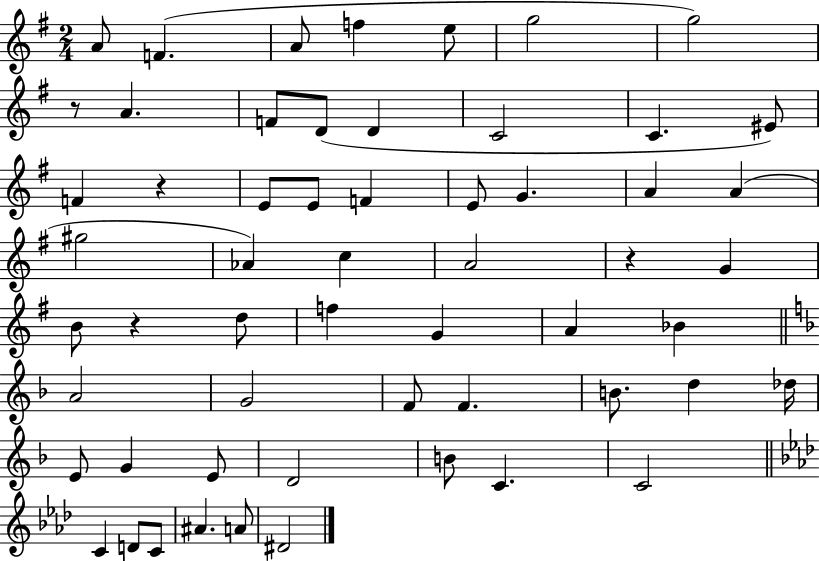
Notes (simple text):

A4/e F4/q. A4/e F5/q E5/e G5/h G5/h R/e A4/q. F4/e D4/e D4/q C4/h C4/q. E#4/e F4/q R/q E4/e E4/e F4/q E4/e G4/q. A4/q A4/q G#5/h Ab4/q C5/q A4/h R/q G4/q B4/e R/q D5/e F5/q G4/q A4/q Bb4/q A4/h G4/h F4/e F4/q. B4/e. D5/q Db5/s E4/e G4/q E4/e D4/h B4/e C4/q. C4/h C4/q D4/e C4/e A#4/q. A4/e D#4/h